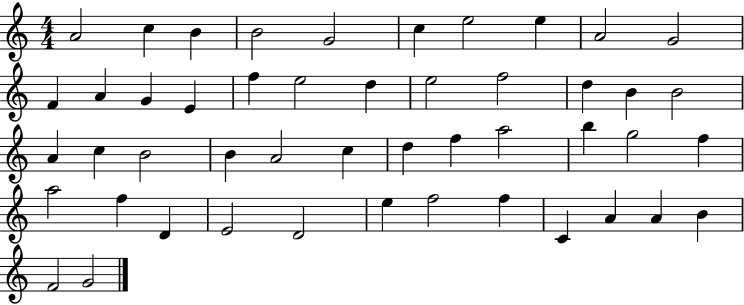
A4/h C5/q B4/q B4/h G4/h C5/q E5/h E5/q A4/h G4/h F4/q A4/q G4/q E4/q F5/q E5/h D5/q E5/h F5/h D5/q B4/q B4/h A4/q C5/q B4/h B4/q A4/h C5/q D5/q F5/q A5/h B5/q G5/h F5/q A5/h F5/q D4/q E4/h D4/h E5/q F5/h F5/q C4/q A4/q A4/q B4/q F4/h G4/h